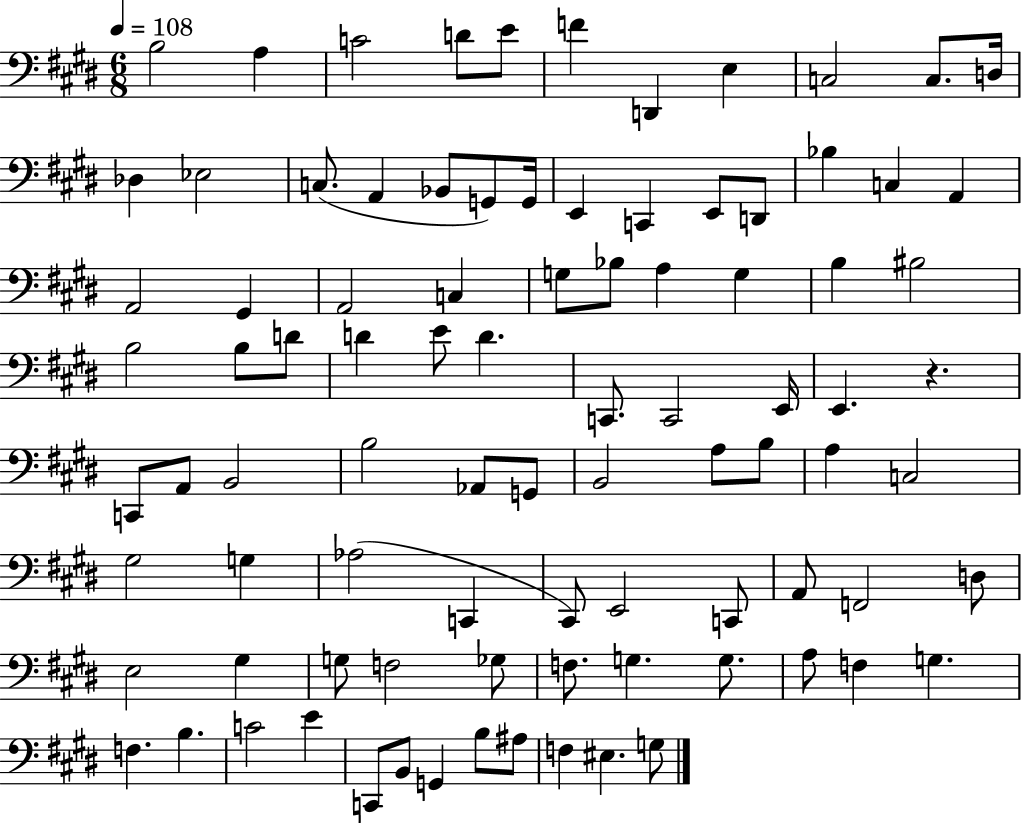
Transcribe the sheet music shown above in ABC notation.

X:1
T:
M:6/8
L:1/8
Q:1/4=108
K:E clef=bass
B,4 A,2 | =C4 =D E | =F2 =D,,2 E,2 | =C,4 =C,3/2 =D,/2 |
_D,2 _E,4 | (=C,3/2 A,,2 _B,, =G,,) =G,,/2 | E,,2 =C,,2 E,, =D,, | _B,2 =C,2 A,,2 |
A,,4 G,,2 | A,,4 =C,2 | =G, _B, A,2 =G,2 | B,2 ^B,4 |
B,4 B, =D | =D2 E =D3 | =C,,3/2 =C,,4 E,,/2 | E,,3 z3 |
=C,, A,, B,,4 | B,4 _A,, =G,, | B,,4 A, B, | A,2 =C,4 |
G,4 =G,2 | (_A,4 =C,,2 | C,,) E,,4 =C,, | A,, =F,,4 =D, |
E,4 G,2 | =G, =F,4 _G, | =F,3/2 =G,3 =G,3/2 | A, =F,2 =G,3 |
=F,3 B,3 | =C4 E2 | =C,, B,, =G,,2 B, ^A, | =F,2 ^E,3 =G, |]